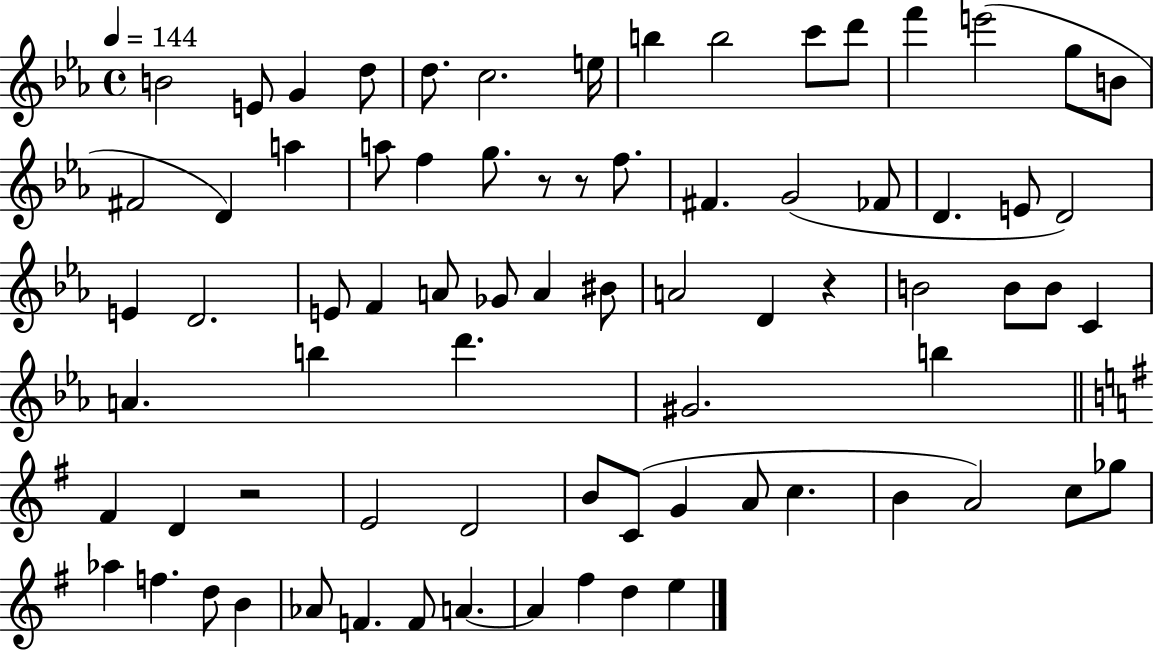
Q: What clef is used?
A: treble